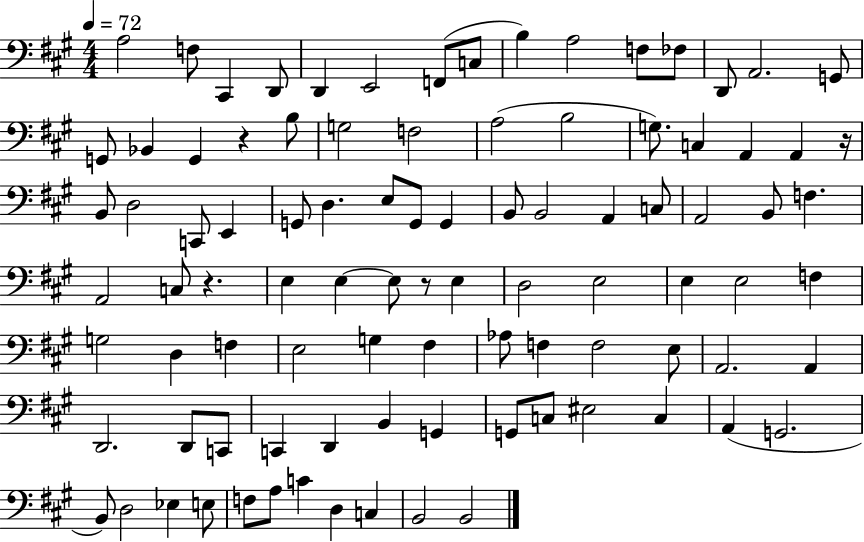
X:1
T:
M:4/4
L:1/8
Q:1/4=72
K:A clef=bass
A,4 =F, C,,2 D,, | D,,2 E,,4 (=F,, =C, | B,2) A,4 =F, _F, | D,, A,,6 =G,, |
=G,, _B,,2 =G,,2 z2 =B, | =G,4 =F,4 | (A,4 B,4 | =G,3/2) =C,2 A,,2 A,,2 z/2 |
B,, D,4 =C,, E,,2 | =G,, D,3 E, =G,, =G,,2 | B,, B,,4 A,,2 =C, | A,,4 B,, =F,3 |
A,,4 =C, z3 | E,2 E,2- E, z E,2 | D,4 E,4 | E,2 E,4 =F,2 |
=G,4 D,2 =F,2 | E,4 =G,2 F,2 | _A, =F,2 =F,4 E, | A,,6 A,,2 |
D,,6 D,, =C,, | =C,,2 D,,2 B,,2 =G,,2 | =G,, =C, ^E,4 =C,2 | (A,,2 =G,,6 |
B,,) D,4 _E,2 =E, | =F, A, =C2 D,2 =C,2 | B,,4 B,,4 |]